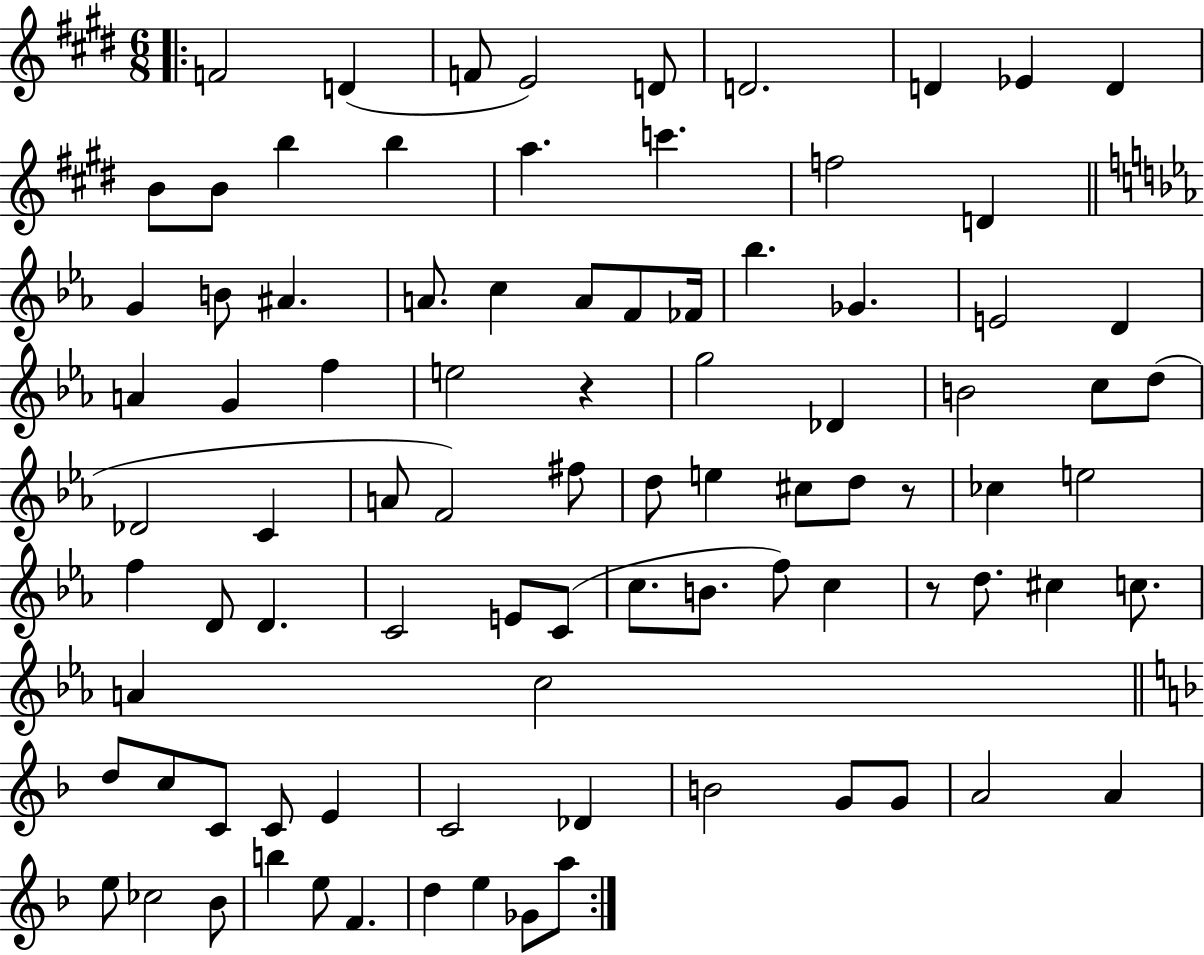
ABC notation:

X:1
T:
M:6/8
L:1/8
K:E
|: =F4 (=D2 | =F E4) =D | =D6 | =D2 _E2 =D2 |
B B b2 b2 | a3 =c'3 | =f4 =D2 ||
K:Cm
G2 =B ^A3 | =A3/2 c2 =A F _F/2 | b3 _G3 | =E4 D2 |
=A2 G2 f2 | =e4 z2 | g4 _D2 | =B4 c (d |
_D4 C2 | =A F4) ^f | d =e2 ^c d z | _c2 =e4 |
f2 D D3 | C4 =E (C | c3/2 =B3/2 f) c2 | z d3/2 ^c2 =c3/2 |
=A2 c4 ||
K:F
d c C C E2 | C4 _D2 | =B4 G G | A4 A2 |
e _c4 B | =b2 e F3 | d2 e2 _G a :|